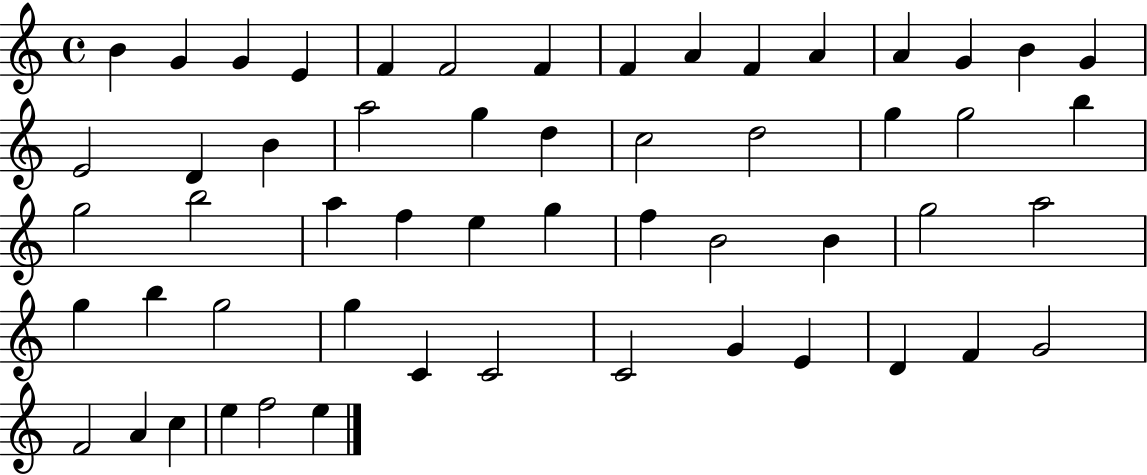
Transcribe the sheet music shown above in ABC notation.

X:1
T:
M:C
L:1/8
K:C
B2 G2 G2 E2 | F2 F4 F2 | F2 A2 F2 A2 | A2 G2 B2 G2 |
E4 D2 B2 | a4 g2 d2 | c4 d4 | g2 g4 b2 |
g4 b4 | a2 f2 e2 g2 | f2 B4 B2 | g4 a4 |
g2 b2 g4 | g2 C2 C4 | C4 G2 E2 | D2 F2 G4 |
F4 A2 c2 | e2 f4 e2 |]